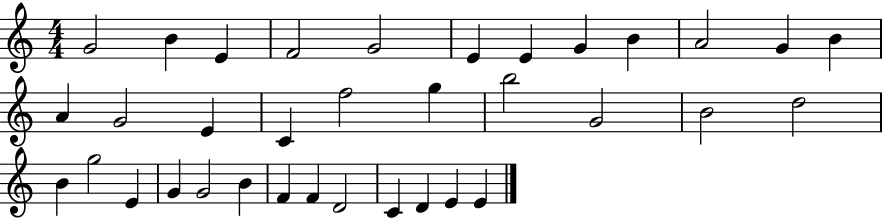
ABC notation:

X:1
T:
M:4/4
L:1/8
K:C
G4 B2 E2 | F4 G4 | E2 E2 G2 B2 | A4 G2 B2 |
A2 G4 E2 | C2 f4 g2 | b4 G4 | B4 d4 |
B2 g4 E2 | G2 G4 B2 | F2 F2 D4 | C2 D2 E2 E2 |]